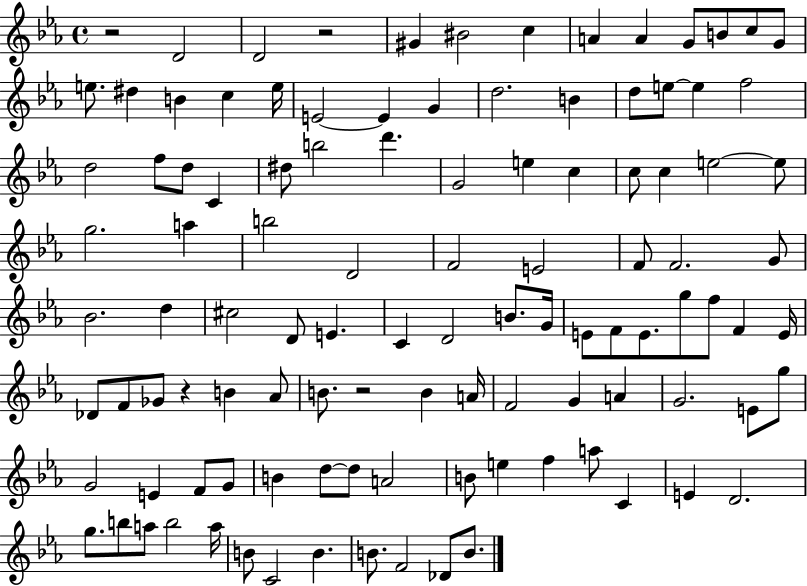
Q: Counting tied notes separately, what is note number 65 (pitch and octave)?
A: Db4